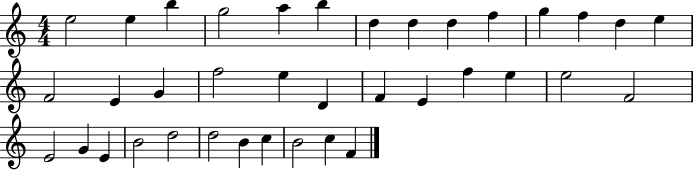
X:1
T:
M:4/4
L:1/8
K:C
e4 e2 b2 | g4 a2 b2 | d2 d2 d2 f2 | g2 f2 d2 e2 |
F4 E2 G2 | f4 e2 D2 | F2 E2 f2 e2 | e4 F4 |
E4 G2 E2 | B4 d4 | d4 B2 c2 | B4 c2 F2 |]